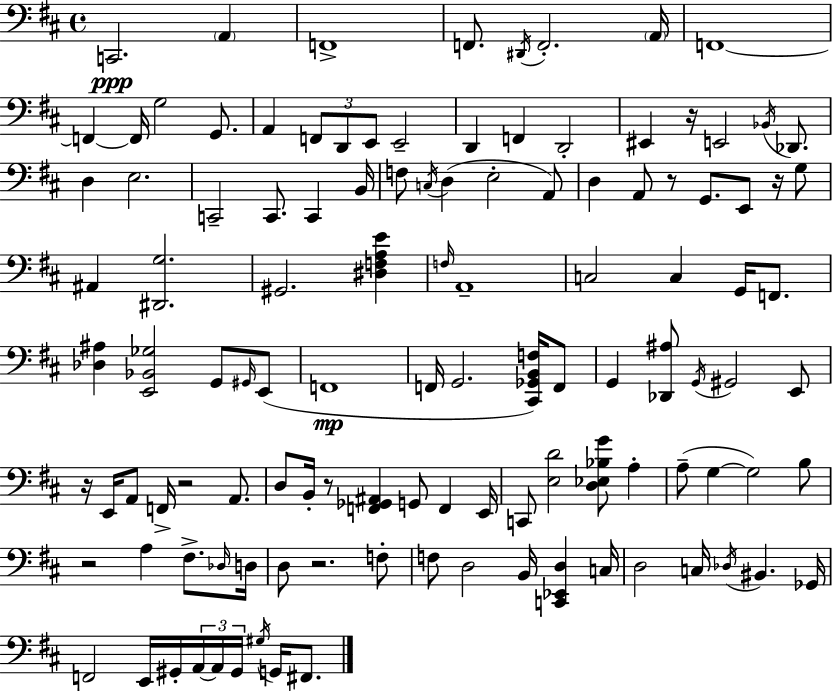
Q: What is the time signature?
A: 4/4